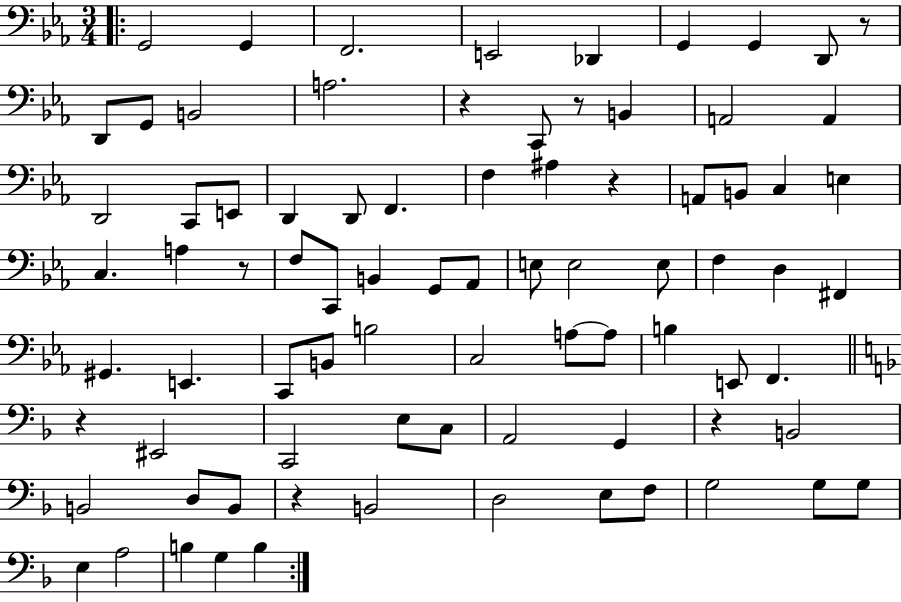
{
  \clef bass
  \numericTimeSignature
  \time 3/4
  \key ees \major
  \repeat volta 2 { \bar ".|:" g,2 g,4 | f,2. | e,2 des,4 | g,4 g,4 d,8 r8 | \break d,8 g,8 b,2 | a2. | r4 c,8 r8 b,4 | a,2 a,4 | \break d,2 c,8 e,8 | d,4 d,8 f,4. | f4 ais4 r4 | a,8 b,8 c4 e4 | \break c4. a4 r8 | f8 c,8 b,4 g,8 aes,8 | e8 e2 e8 | f4 d4 fis,4 | \break gis,4. e,4. | c,8 b,8 b2 | c2 a8~ a8 | b4 e,8 f,4. | \break \bar "||" \break \key d \minor r4 eis,2 | c,2 e8 c8 | a,2 g,4 | r4 b,2 | \break b,2 d8 b,8 | r4 b,2 | d2 e8 f8 | g2 g8 g8 | \break e4 a2 | b4 g4 b4 | }
}